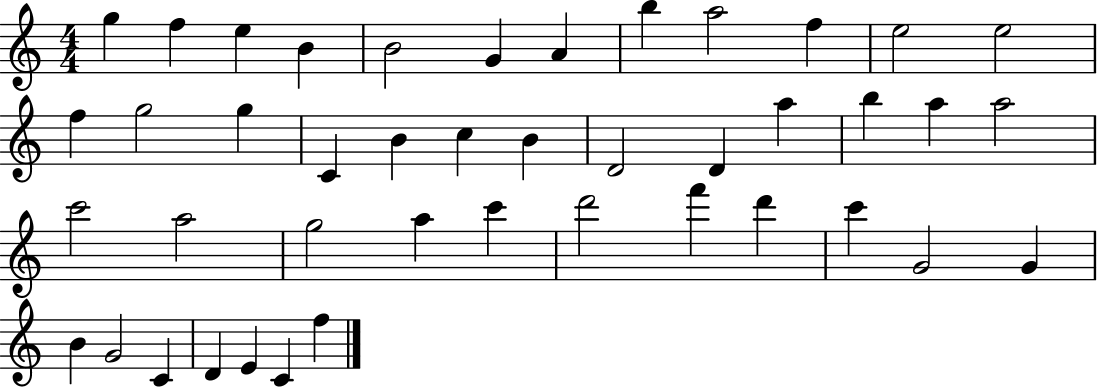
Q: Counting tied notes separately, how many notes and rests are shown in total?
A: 43